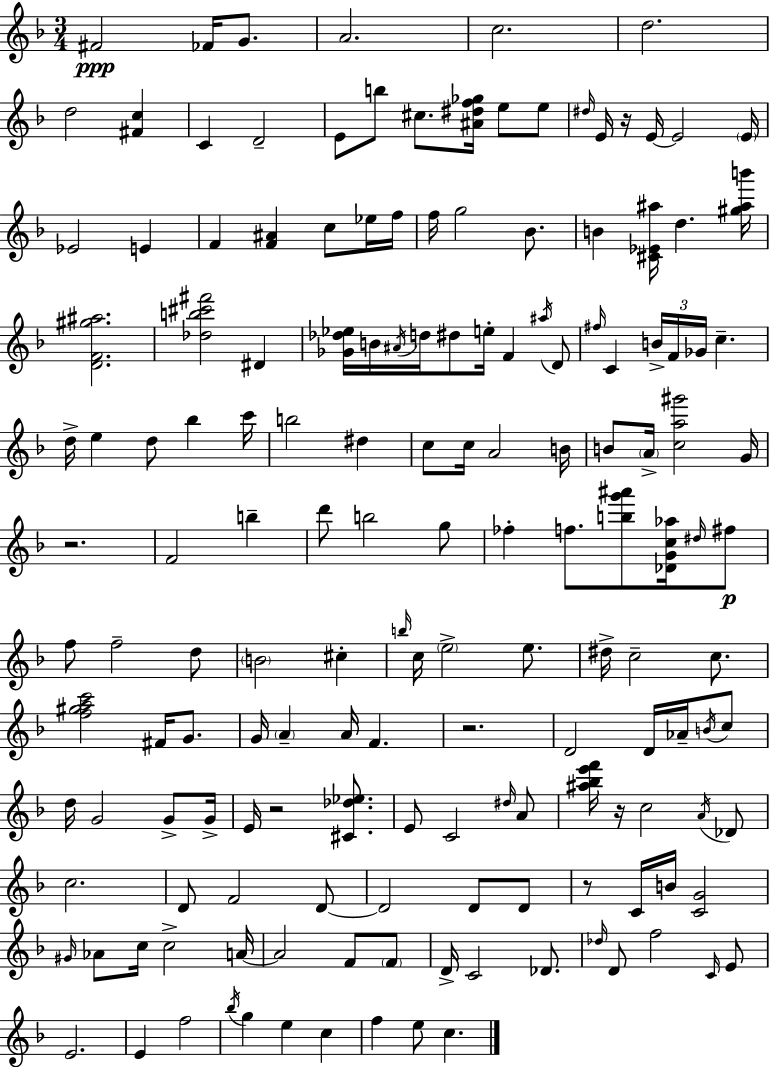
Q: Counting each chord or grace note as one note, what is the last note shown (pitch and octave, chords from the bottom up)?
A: C5